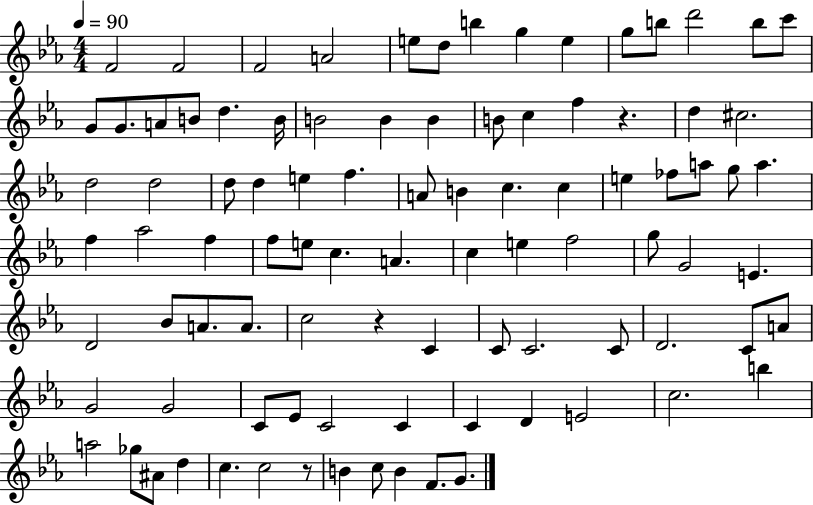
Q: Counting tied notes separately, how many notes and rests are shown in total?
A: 93